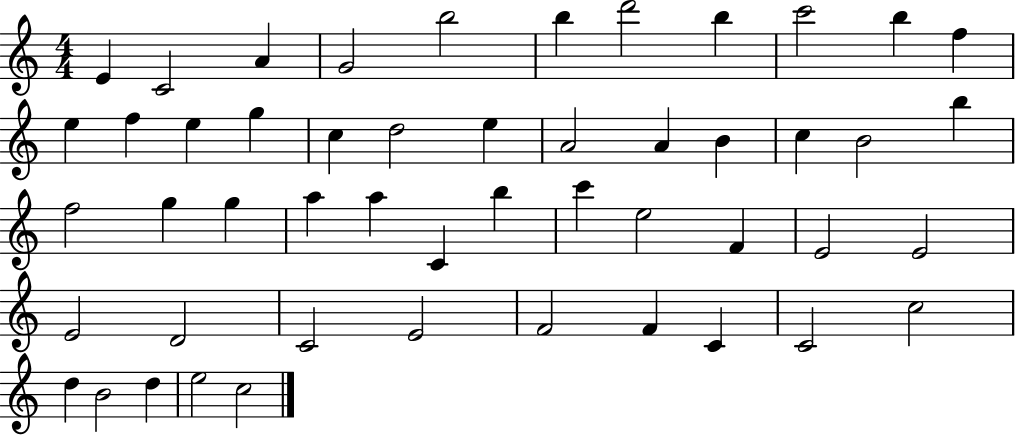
X:1
T:
M:4/4
L:1/8
K:C
E2 C4 A2 | G4 b4 | b2 d'4 b2 | c'4 b2 f2 |
e2 f2 e2 g2 | c2 d4 e2 | A4 A2 B2 | c2 B4 b2 |
f4 g2 g2 | a2 a2 C2 b2 | c'2 e4 F2 | E4 E4 |
E4 D4 | C4 E4 | F4 F2 C2 | C4 c4 |
d2 B4 d2 | e4 c4 |]